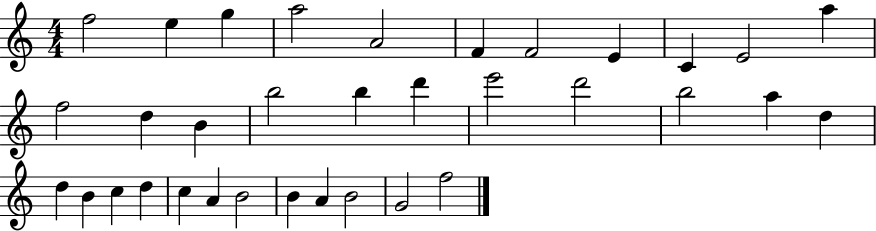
F5/h E5/q G5/q A5/h A4/h F4/q F4/h E4/q C4/q E4/h A5/q F5/h D5/q B4/q B5/h B5/q D6/q E6/h D6/h B5/h A5/q D5/q D5/q B4/q C5/q D5/q C5/q A4/q B4/h B4/q A4/q B4/h G4/h F5/h